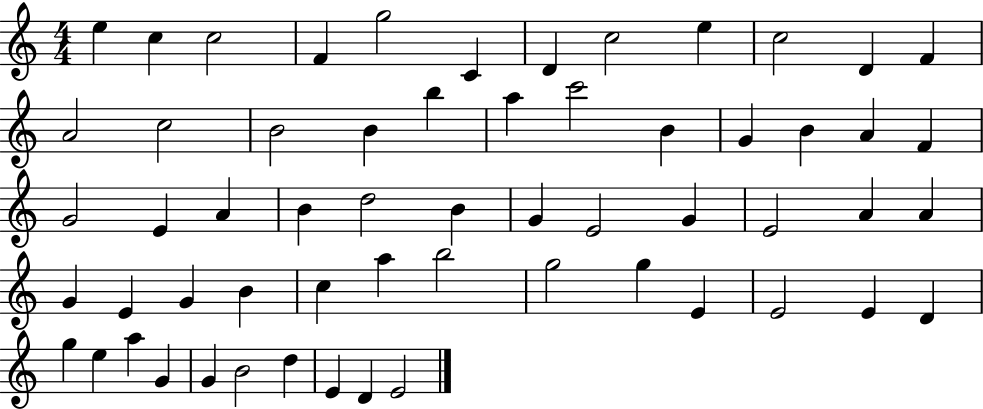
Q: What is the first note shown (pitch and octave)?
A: E5